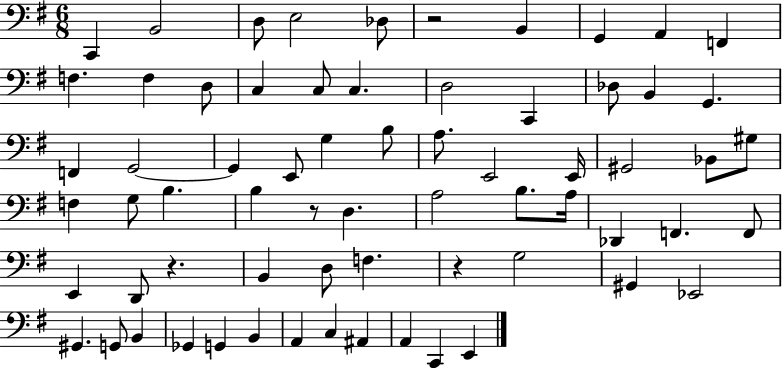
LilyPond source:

{
  \clef bass
  \numericTimeSignature
  \time 6/8
  \key g \major
  c,4 b,2 | d8 e2 des8 | r2 b,4 | g,4 a,4 f,4 | \break f4. f4 d8 | c4 c8 c4. | d2 c,4 | des8 b,4 g,4. | \break f,4 g,2~ | g,4 e,8 g4 b8 | a8. e,2 e,16 | gis,2 bes,8 gis8 | \break f4 g8 b4. | b4 r8 d4. | a2 b8. a16 | des,4 f,4. f,8 | \break e,4 d,8 r4. | b,4 d8 f4. | r4 g2 | gis,4 ees,2 | \break gis,4. g,8 b,4 | ges,4 g,4 b,4 | a,4 c4 ais,4 | a,4 c,4 e,4 | \break \bar "|."
}